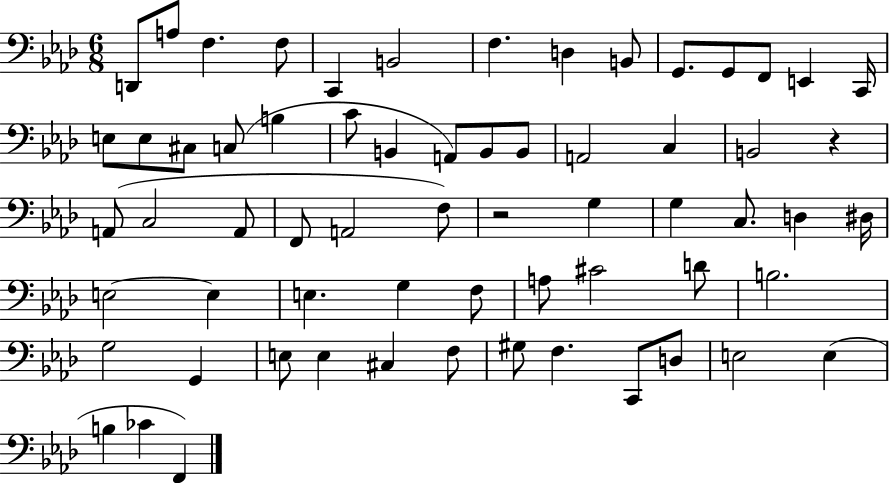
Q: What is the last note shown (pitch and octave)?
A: F2